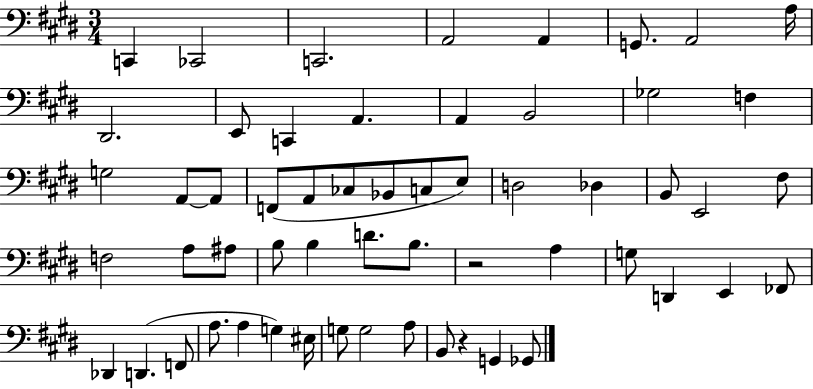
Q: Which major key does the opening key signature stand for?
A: E major